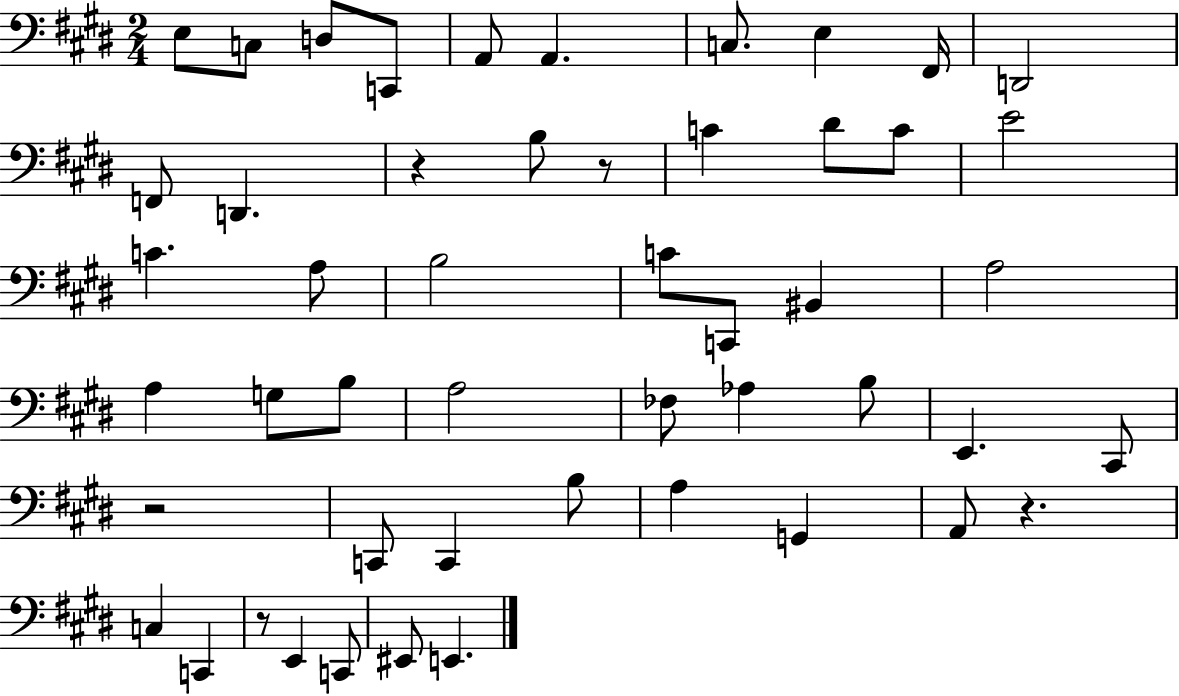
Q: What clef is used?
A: bass